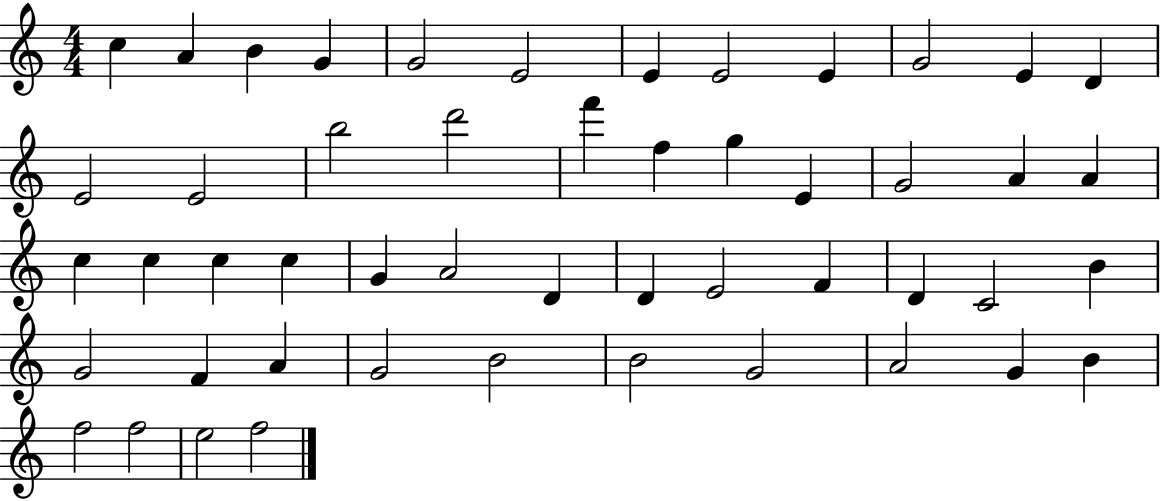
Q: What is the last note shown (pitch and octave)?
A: F5